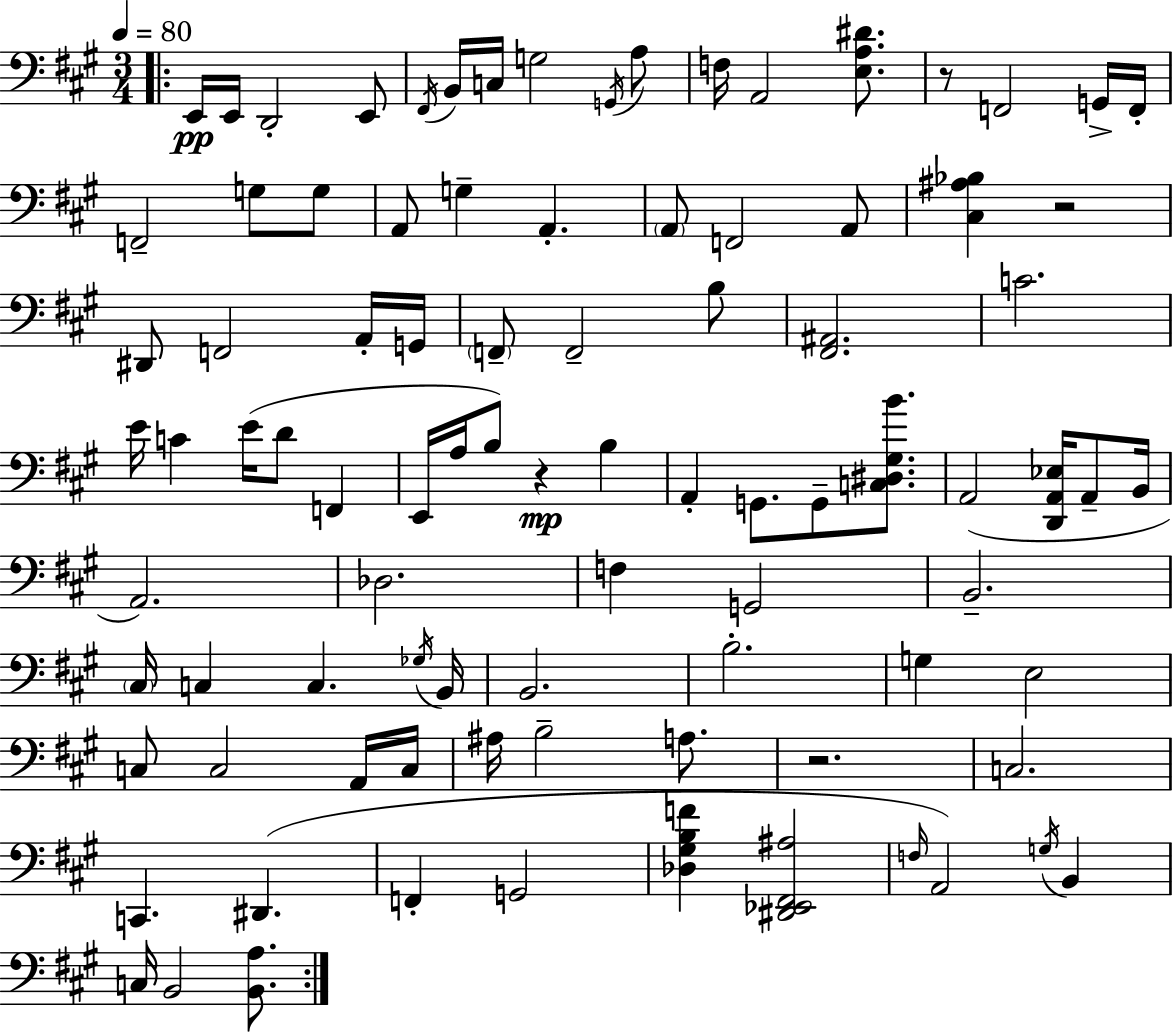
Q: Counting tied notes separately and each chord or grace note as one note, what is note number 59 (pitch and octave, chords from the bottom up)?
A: C3